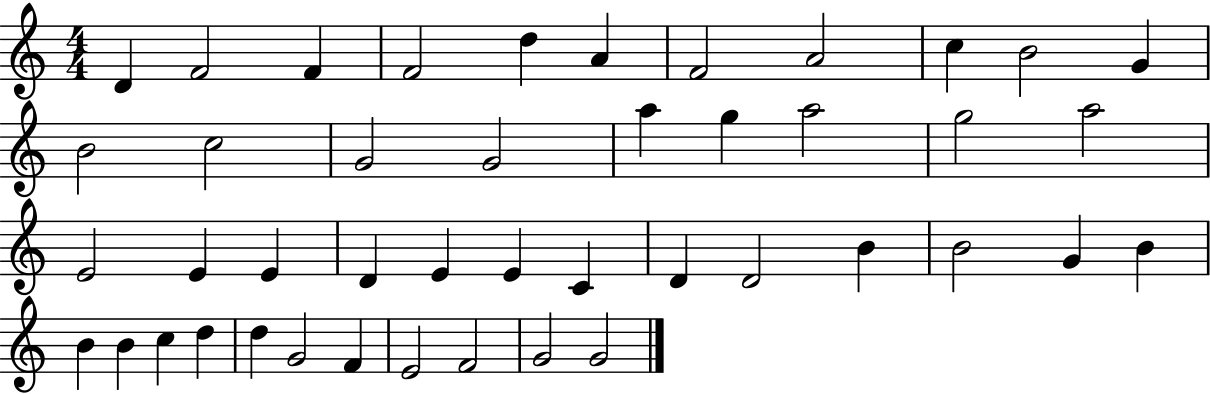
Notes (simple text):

D4/q F4/h F4/q F4/h D5/q A4/q F4/h A4/h C5/q B4/h G4/q B4/h C5/h G4/h G4/h A5/q G5/q A5/h G5/h A5/h E4/h E4/q E4/q D4/q E4/q E4/q C4/q D4/q D4/h B4/q B4/h G4/q B4/q B4/q B4/q C5/q D5/q D5/q G4/h F4/q E4/h F4/h G4/h G4/h